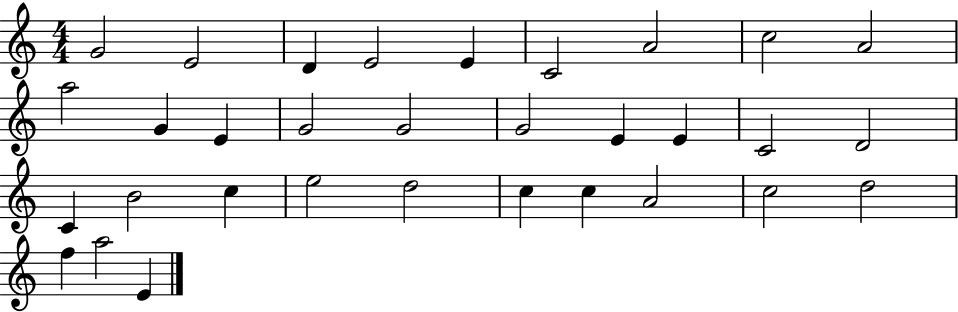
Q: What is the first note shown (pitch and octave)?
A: G4